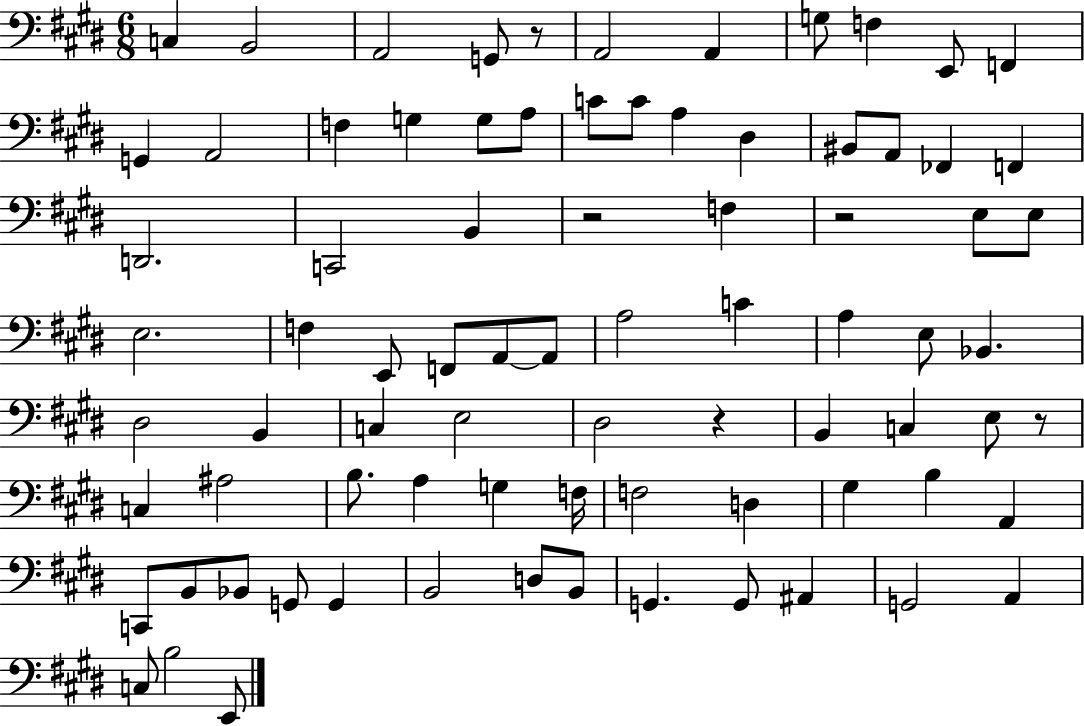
{
  \clef bass
  \numericTimeSignature
  \time 6/8
  \key e \major
  c4 b,2 | a,2 g,8 r8 | a,2 a,4 | g8 f4 e,8 f,4 | \break g,4 a,2 | f4 g4 g8 a8 | c'8 c'8 a4 dis4 | bis,8 a,8 fes,4 f,4 | \break d,2. | c,2 b,4 | r2 f4 | r2 e8 e8 | \break e2. | f4 e,8 f,8 a,8~ a,8 | a2 c'4 | a4 e8 bes,4. | \break dis2 b,4 | c4 e2 | dis2 r4 | b,4 c4 e8 r8 | \break c4 ais2 | b8. a4 g4 f16 | f2 d4 | gis4 b4 a,4 | \break c,8 b,8 bes,8 g,8 g,4 | b,2 d8 b,8 | g,4. g,8 ais,4 | g,2 a,4 | \break c8 b2 e,8 | \bar "|."
}